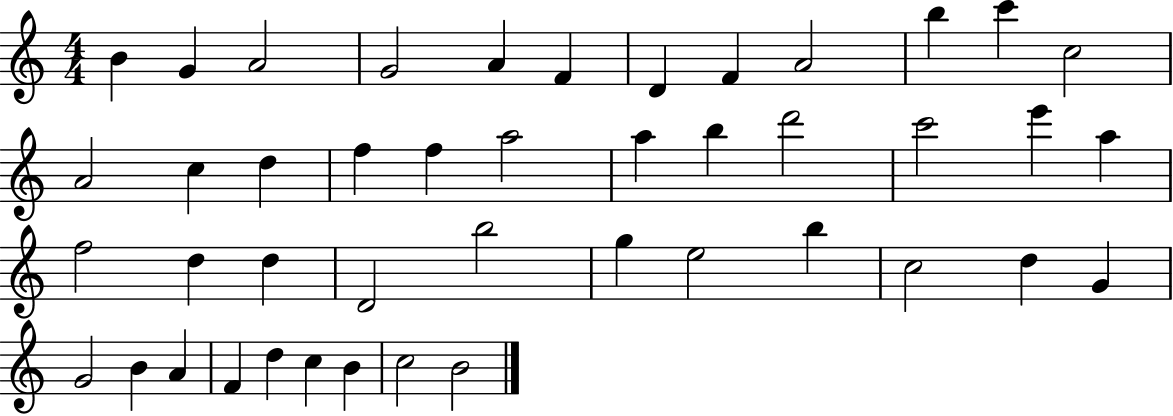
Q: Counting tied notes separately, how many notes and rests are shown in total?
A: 44